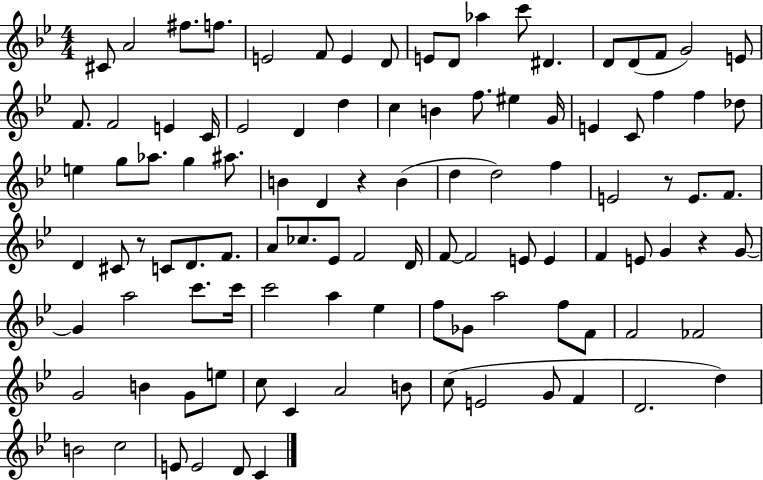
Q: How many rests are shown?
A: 4